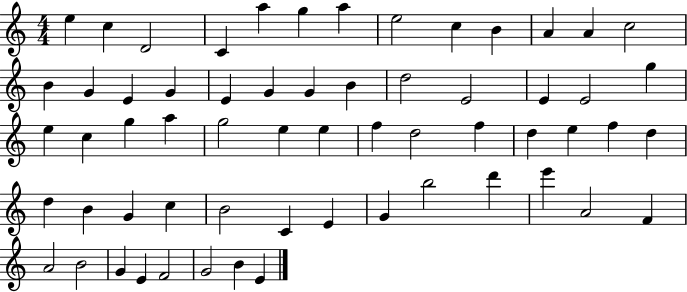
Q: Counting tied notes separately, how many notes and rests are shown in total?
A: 61